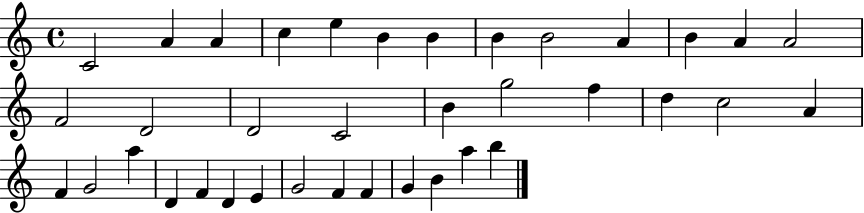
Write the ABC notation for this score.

X:1
T:
M:C
L:1/8
K:C
C4 A2 A2 | c2 e2 B2 B2 | B2 B4 A2 | B2 A2 A4 |
F4 D4 | D4 C4 | B2 g4 f2 | d2 c4 A2 |
F2 G4 a2 | D2 F2 D2 E2 | G4 F2 F2 | G2 B2 a2 b2 |]